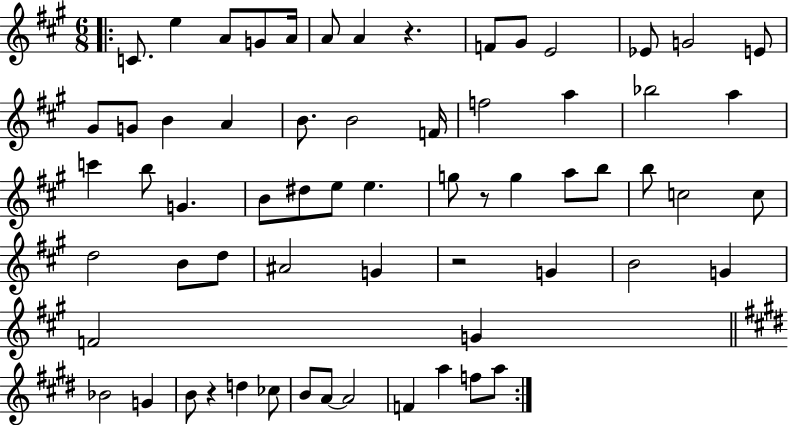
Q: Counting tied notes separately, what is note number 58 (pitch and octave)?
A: A5